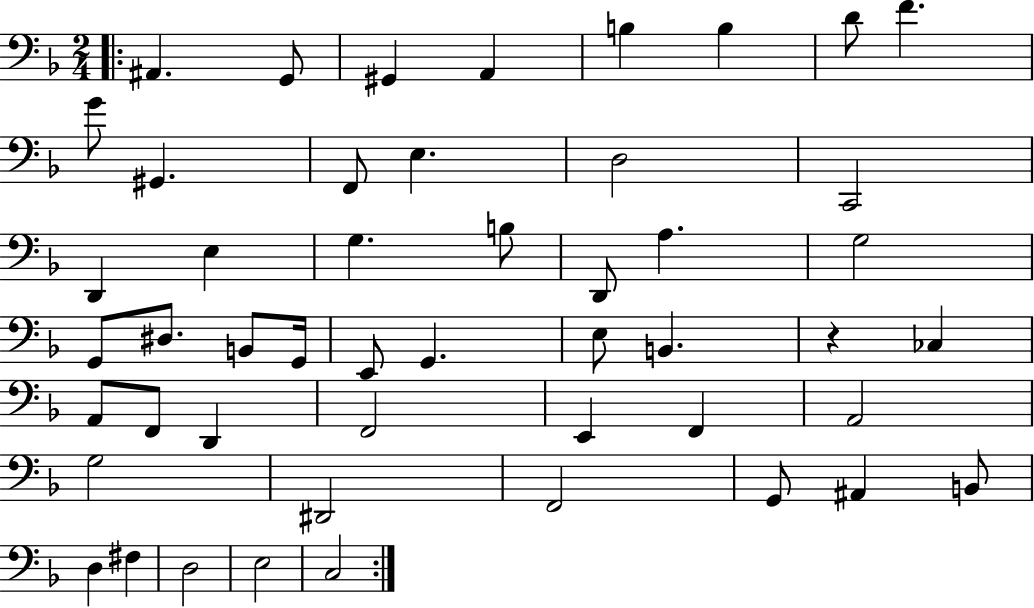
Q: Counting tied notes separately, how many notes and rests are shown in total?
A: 49